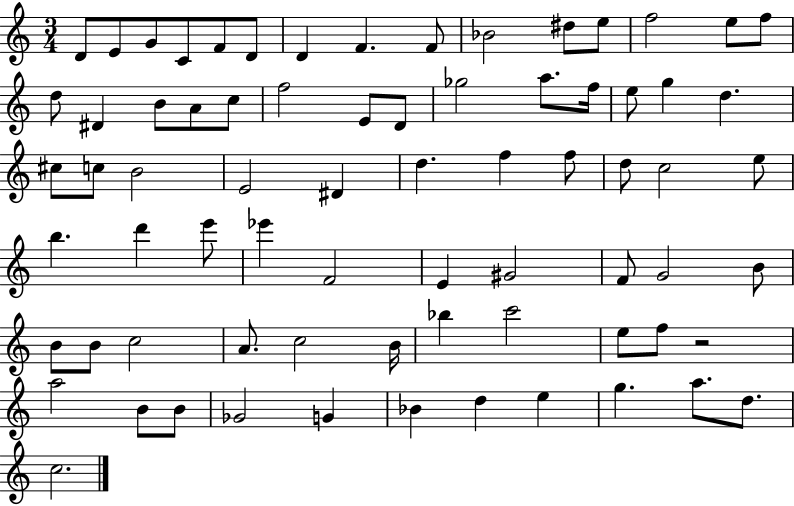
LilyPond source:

{
  \clef treble
  \numericTimeSignature
  \time 3/4
  \key c \major
  d'8 e'8 g'8 c'8 f'8 d'8 | d'4 f'4. f'8 | bes'2 dis''8 e''8 | f''2 e''8 f''8 | \break d''8 dis'4 b'8 a'8 c''8 | f''2 e'8 d'8 | ges''2 a''8. f''16 | e''8 g''4 d''4. | \break cis''8 c''8 b'2 | e'2 dis'4 | d''4. f''4 f''8 | d''8 c''2 e''8 | \break b''4. d'''4 e'''8 | ees'''4 f'2 | e'4 gis'2 | f'8 g'2 b'8 | \break b'8 b'8 c''2 | a'8. c''2 b'16 | bes''4 c'''2 | e''8 f''8 r2 | \break a''2 b'8 b'8 | ges'2 g'4 | bes'4 d''4 e''4 | g''4. a''8. d''8. | \break c''2. | \bar "|."
}